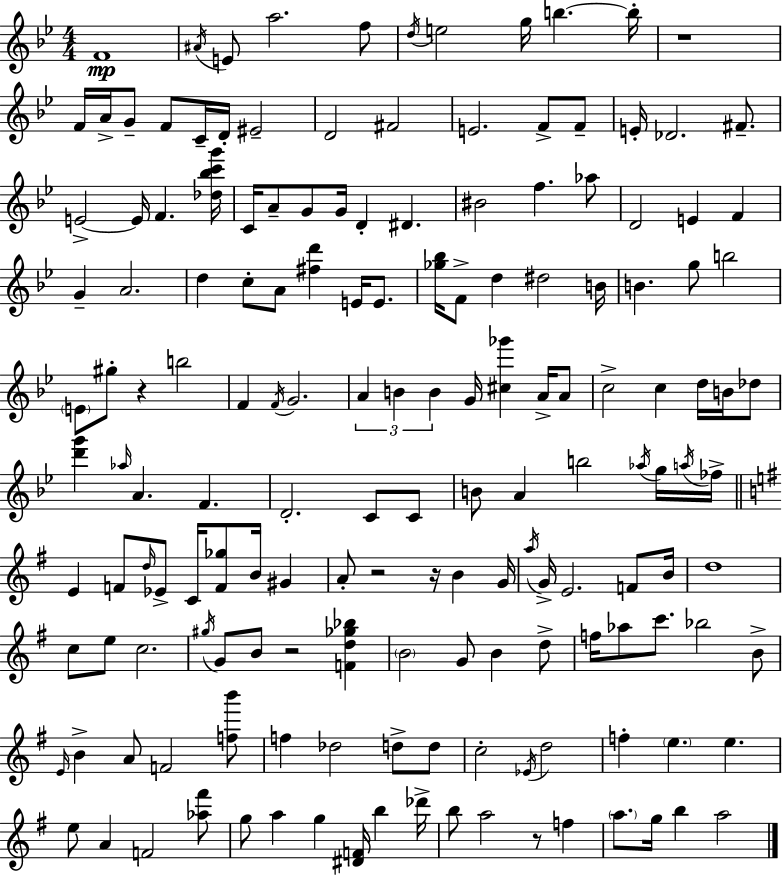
{
  \clef treble
  \numericTimeSignature
  \time 4/4
  \key g \minor
  f'1\mp | \acciaccatura { ais'16 } e'8 a''2. f''8 | \acciaccatura { d''16 } e''2 g''16 b''4.~ b''16-. | r1 | \break f'16 a'16-> g'8-- f'8 c'16-- d'16-. eis'2-- | d'2 fis'2 | e'2. f'8-> f'8-- | e'16-. des'2. fis'8.-- | \break e'2->~ e'16 f'4. <des'' bes'' c''' g'''>16 | c'16 a'8-- g'8 g'16 d'4-. dis'4. | bis'2 f''4. aes''8 | d'2 e'4 f'4 | \break g'4-- a'2. | d''4 c''8-. a'8 <fis'' d'''>4 e'16 e'8. | <ges'' bes''>16 f'8-> d''4 dis''2 b'16 | b'4. g''8 b''2 | \break \parenthesize e'8 gis''8-. r4 b''2 | f'4 \acciaccatura { f'16 } g'2. | \tuplet 3/2 { a'4 b'4 b'4 } g'16 <cis'' ges'''>4 a'16-> a'8 | c''2-> c''4 d''16 b'16 des''8 | \break <d''' g'''>4 \grace { aes''16 } a'4. f'4. | d'2.-. c'8 c'8 | b'8 a'4 b''2 \acciaccatura { aes''16 } g''16 \acciaccatura { a''16 } fes''16-> | \bar "||" \break \key e \minor e'4 f'8 \grace { d''16 } ees'8-> c'16 <f' ges''>8 b'16 gis'4 | a'8-. r2 r16 b'4 g'16 | \acciaccatura { a''16 } g'16-> e'2. f'8 b'16 | d''1 | \break c''8 e''8 c''2. | \acciaccatura { gis''16 } g'8 b'8 r2 <f' d'' ges'' bes''>4 | \parenthesize b'2 g'8 b'4 d''8-> | f''16 aes''8 c'''8. bes''2 b'8-> | \break \grace { e'16 } b'4-> a'8 f'2 <f'' b'''>8 | f''4 des''2 d''8-> d''8 | c''2-. \acciaccatura { ees'16 } d''2 | f''4-. \parenthesize e''4. e''4. | \break e''8 a'4 f'2 <aes'' fis'''>8 | g''8 a''4 g''4 <dis' f'>16 b''4 des'''16-> | b''8 a''2 r8 f''4 | \parenthesize a''8. g''16 b''4 a''2 | \break \bar "|."
}